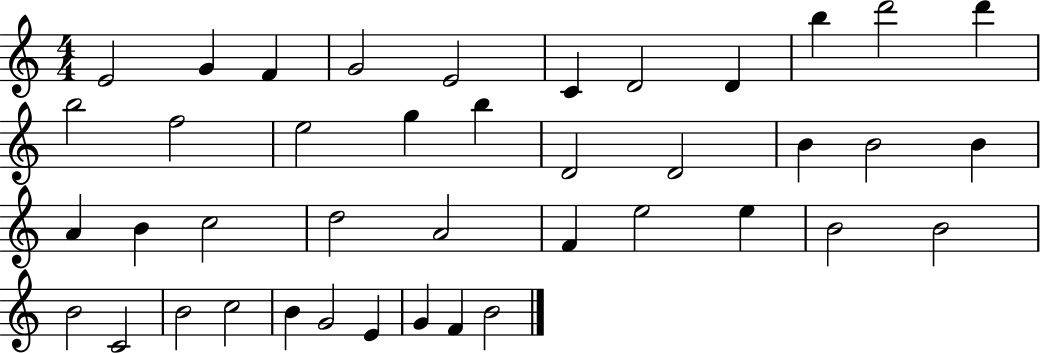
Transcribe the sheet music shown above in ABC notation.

X:1
T:
M:4/4
L:1/8
K:C
E4 G2 F2 | G4 E4 | C2 D4 D2 | b2 d'4 d'2 |
b4 f4 | e4 g2 b2 | D4 D4 | B2 B4 B2 |
A2 B2 c4 | d4 A4 | F2 e4 e2 | B4 B4 |
B4 C4 | B4 c4 | B2 G4 E2 | G2 F2 B4 |]